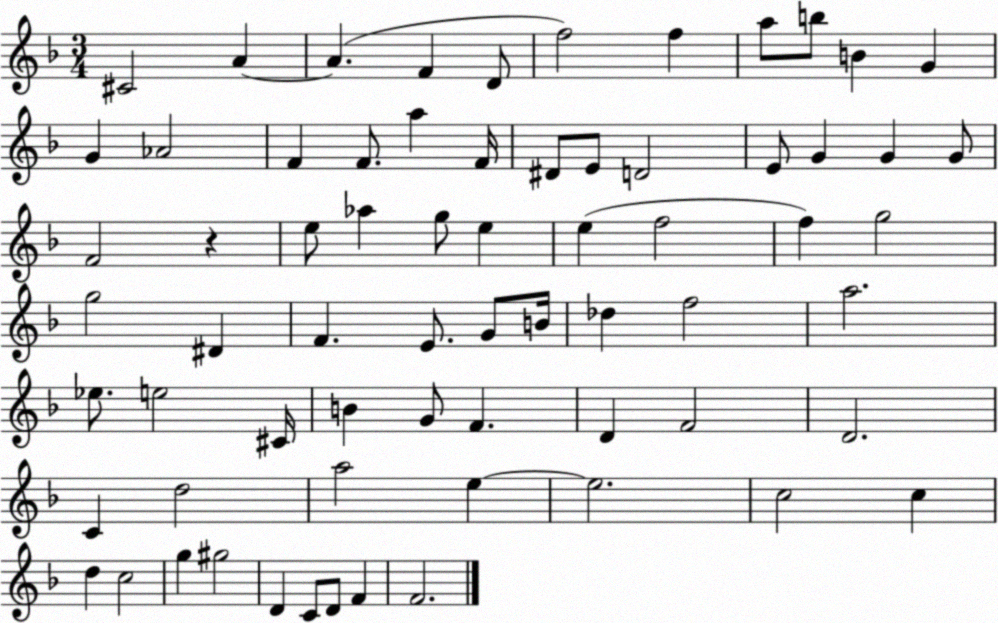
X:1
T:
M:3/4
L:1/8
K:F
^C4 A2- | (A3 F2 D | f4) f2 | a =b =B2 G2 |
G2 _A4 | F2 F3/2 a2 F/2 | ^D E =D4 | E G2 G2 G |
F4 z2 | e _a2 g e2 | (e2 f4 | f2) g4 |
g4 ^D2 | F3 E3/2 G =B/2 | _d2 f4 | a6 |
_e3/2 =e4 ^C/2 | =B2 G F3 | D2 F4 | D6 |
C2 d4 | a4 e2- | e6 | c4 c2 |
d2 c4 | g2 ^g4 | D2 C D F2 | F6 |]